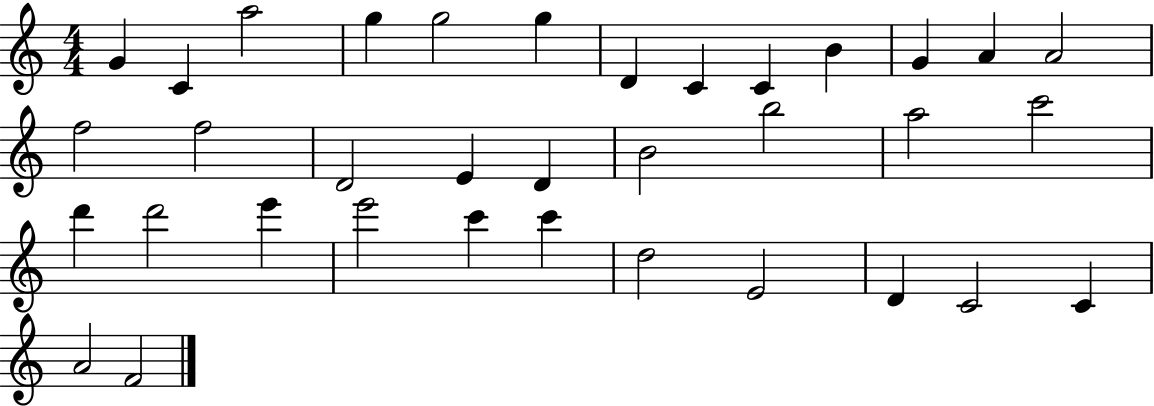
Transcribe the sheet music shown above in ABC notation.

X:1
T:
M:4/4
L:1/8
K:C
G2 C2 a4 | g2 g4 g2 | D2 C2 C2 B2 | G2 A2 A4 |
f4 f4 | D4 E2 D2 | B4 b4 | a4 c'4 |
d'2 d'4 e'2 | e'4 c'2 c'2 | d4 E4 | D2 C4 C2 |
A4 F4 |]